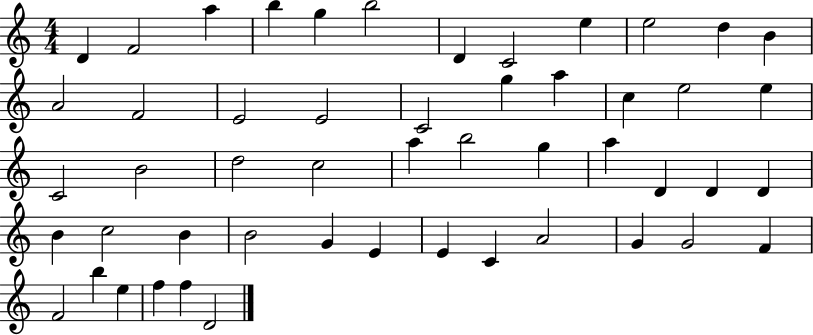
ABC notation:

X:1
T:
M:4/4
L:1/8
K:C
D2 F4 a2 | b2 g2 b4 | D2 C4 e2 | e4 d2 B2 |
A4 F4 | E4 E4 | C4 g2 a2 | c2 e4 e2 |
C4 B4 | d4 c4 | a2 b4 g2 | a2 D2 D2 D2 |
B2 c4 B2 | B4 G2 E2 | E2 C2 A4 | G2 G4 F2 |
F4 b2 e2 | f2 f2 D4 |]